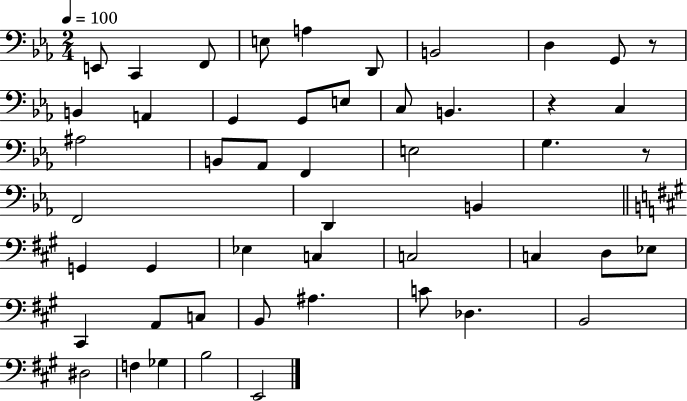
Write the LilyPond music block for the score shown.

{
  \clef bass
  \numericTimeSignature
  \time 2/4
  \key ees \major
  \tempo 4 = 100
  e,8 c,4 f,8 | e8 a4 d,8 | b,2 | d4 g,8 r8 | \break b,4 a,4 | g,4 g,8 e8 | c8 b,4. | r4 c4 | \break ais2 | b,8 aes,8 f,4 | e2 | g4. r8 | \break f,2 | d,4 b,4 | \bar "||" \break \key a \major g,4 g,4 | ees4 c4 | c2 | c4 d8 ees8 | \break cis,4 a,8 c8 | b,8 ais4. | c'8 des4. | b,2 | \break dis2 | f4 ges4 | b2 | e,2 | \break \bar "|."
}